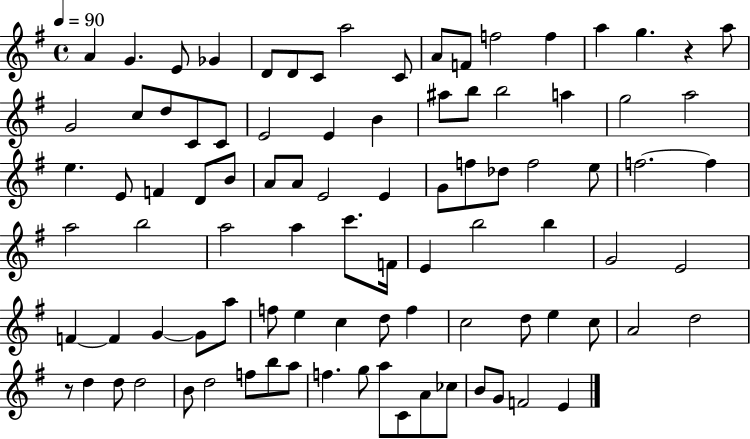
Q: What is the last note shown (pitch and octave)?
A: E4